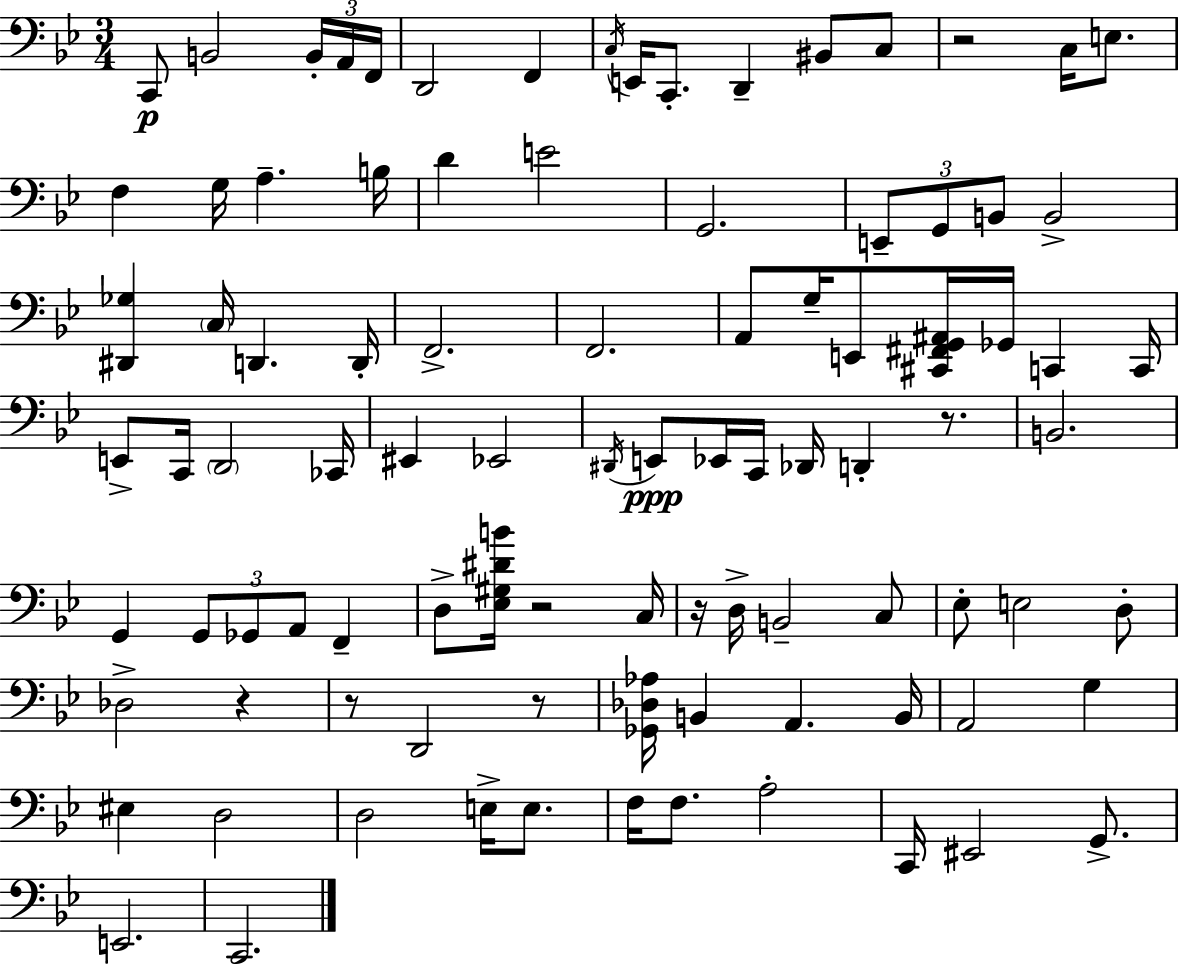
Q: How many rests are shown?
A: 7